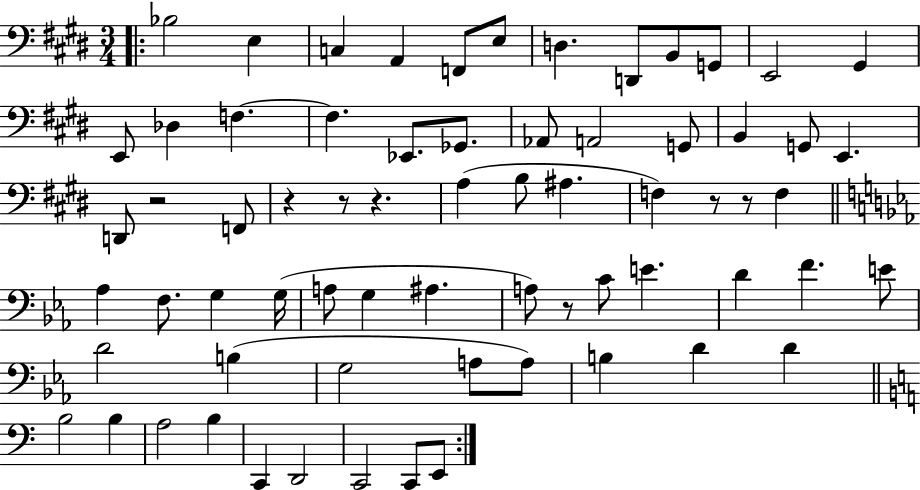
Bb3/h E3/q C3/q A2/q F2/e E3/e D3/q. D2/e B2/e G2/e E2/h G#2/q E2/e Db3/q F3/q. F3/q. Eb2/e. Gb2/e. Ab2/e A2/h G2/e B2/q G2/e E2/q. D2/e R/h F2/e R/q R/e R/q. A3/q B3/e A#3/q. F3/q R/e R/e F3/q Ab3/q F3/e. G3/q G3/s A3/e G3/q A#3/q. A3/e R/e C4/e E4/q. D4/q F4/q. E4/e D4/h B3/q G3/h A3/e A3/e B3/q D4/q D4/q B3/h B3/q A3/h B3/q C2/q D2/h C2/h C2/e E2/e